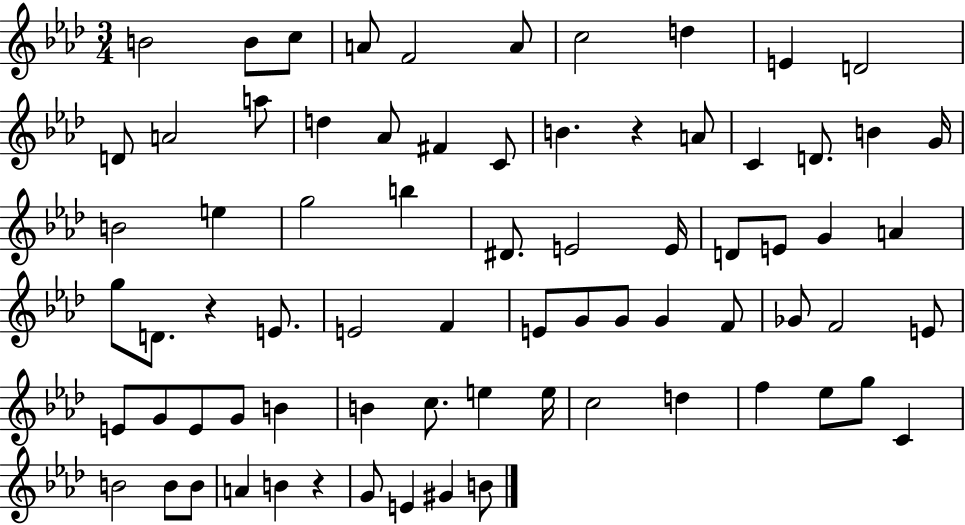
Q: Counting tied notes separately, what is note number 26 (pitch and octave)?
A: G5